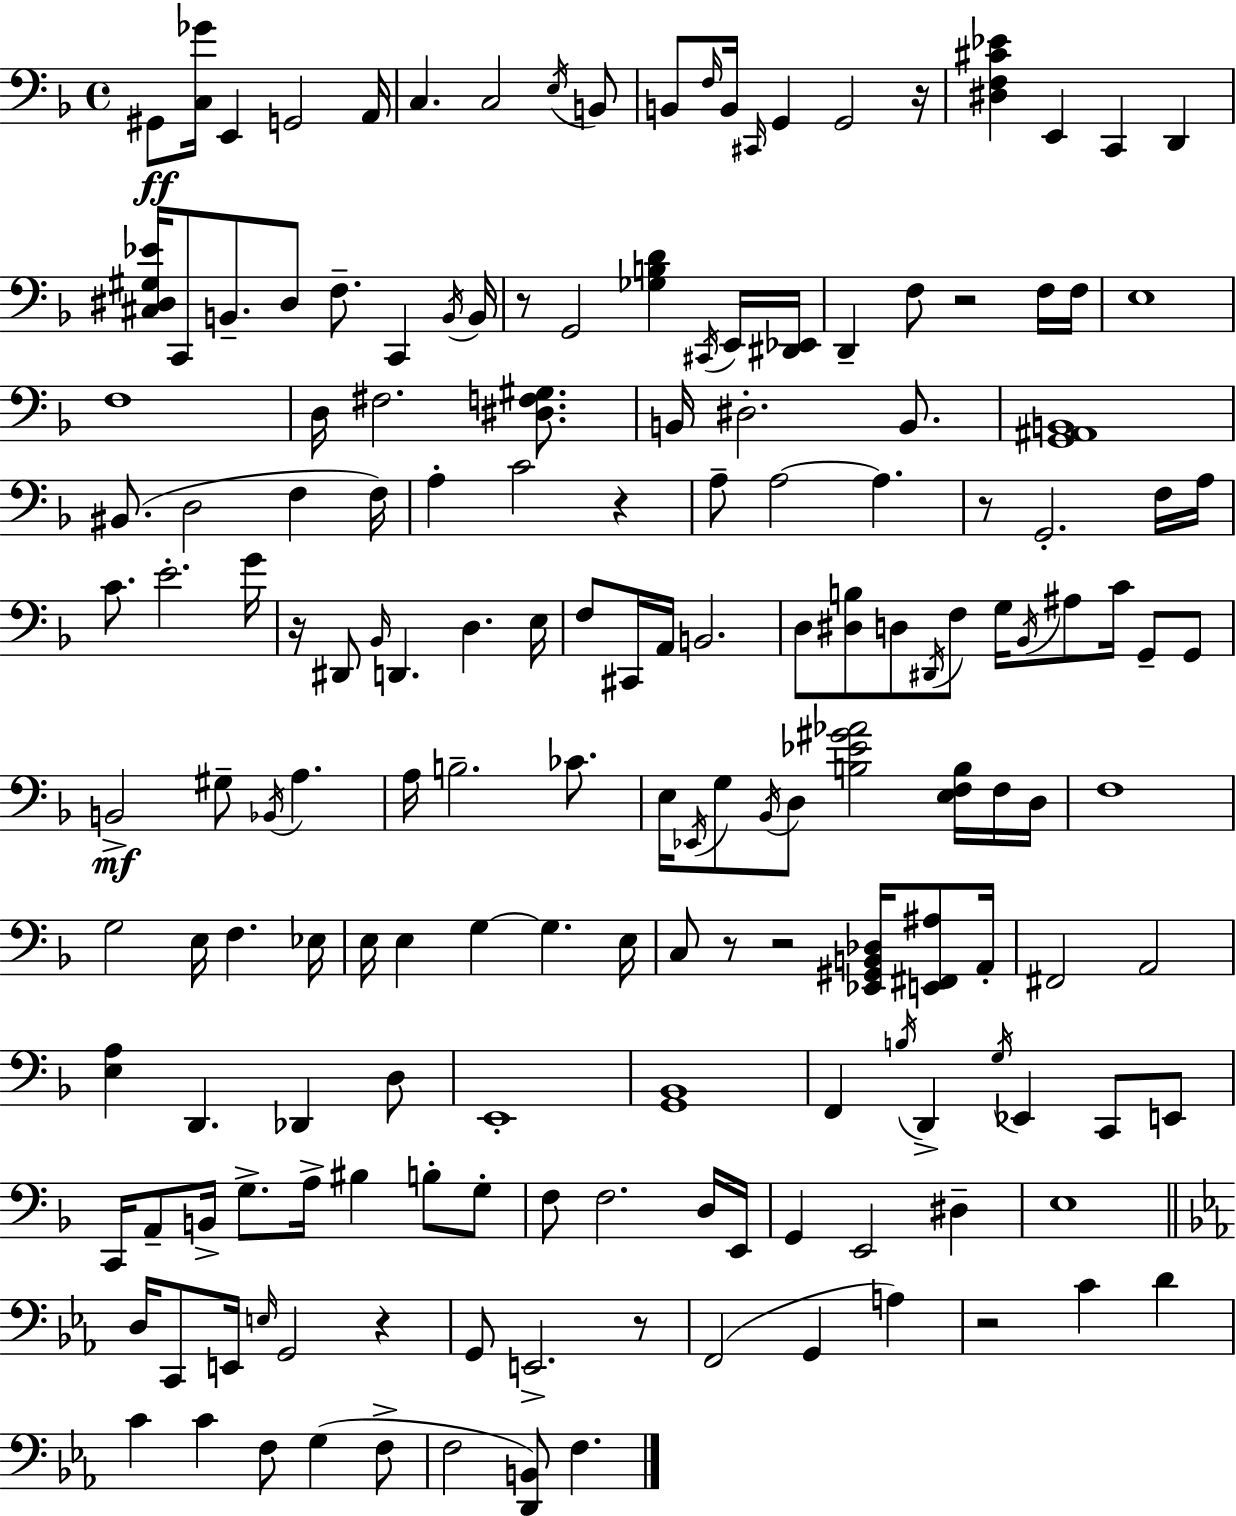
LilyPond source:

{
  \clef bass
  \time 4/4
  \defaultTimeSignature
  \key d \minor
  gis,8\ff <c ges'>16 e,4 g,2 a,16 | c4. c2 \acciaccatura { e16 } b,8 | b,8 \grace { f16 } b,16 \grace { cis,16 } g,4 g,2 r16 | <dis f cis' ees'>4 e,4 c,4 d,4 | \break <cis dis gis ees'>16 c,8 b,8.-- dis8 f8.-- c,4 \acciaccatura { b,16 } b,16 | r8 g,2 <ges b d'>4 \acciaccatura { cis,16 } e,16 <dis, ees,>16 | d,4-- f8 r2 f16 f16 | e1 | \break f1 | d16 fis2. <dis f gis>8. | b,16 dis2.-. b,8. | <g, ais, b,>1 | \break bis,8.( d2 f4 f16) | a4-. c'2 r4 | a8-- a2~ a4. | r8 g,2.-. f16 a16 | \break c'8. e'2.-. g'16 | r16 dis,8 \grace { bes,16 } d,4. d4. e16 | f8 cis,16 a,16 b,2. | d8 <dis b>8 d8 \acciaccatura { dis,16 } f8 g16 \acciaccatura { bes,16 } ais8 c'16 g,8-- g,8 | \break b,2->\mf gis8-- \acciaccatura { bes,16 } a4. | a16 b2.-- ces'8. | e16 \acciaccatura { ees,16 } g8 \acciaccatura { bes,16 } d8 <b ees' gis' aes'>2 <e f b>16 f16 d16 | f1 | \break g2 e16 f4. ees16 | e16 e4 g4~ g4. e16 | c8 r8 r2 <ees, gis, b, des>16 <e, fis, ais>8 a,16-. | fis,2 a,2 | \break <e a>4 d,4. des,4 d8 | e,1-. | <g, bes,>1 | f,4 \acciaccatura { b16 } d,4-> \acciaccatura { g16 } ees,4 c,8 e,8 | \break c,16 a,8-- b,16-> g8.-> a16-> bis4 b8-. g8-. | f8 f2. d16 e,16 | g,4 e,2 dis4-- | e1 | \break \bar "||" \break \key ees \major d16 c,8 e,16 \grace { e16 } g,2 r4 | g,8 e,2.-> r8 | f,2( g,4 a4) | r2 c'4 d'4 | \break c'4 c'4 f8 g4( f8-> | f2 <d, b,>8) f4. | \bar "|."
}